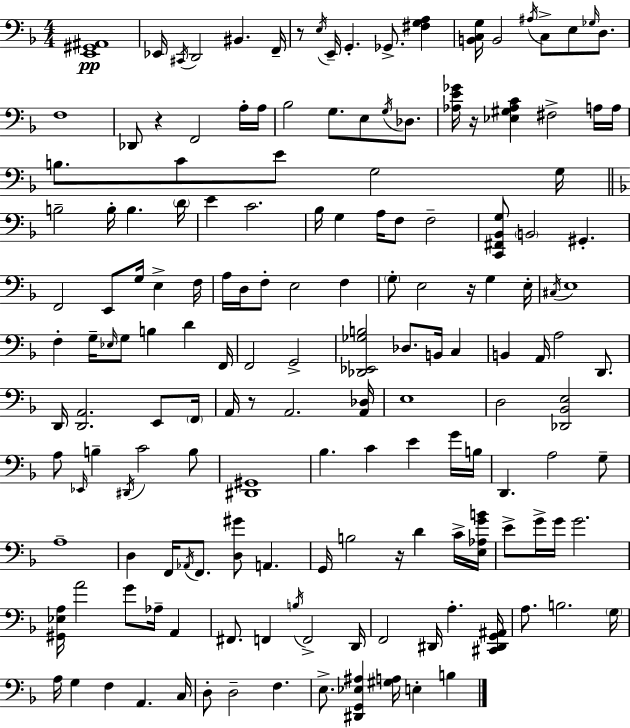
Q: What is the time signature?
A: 4/4